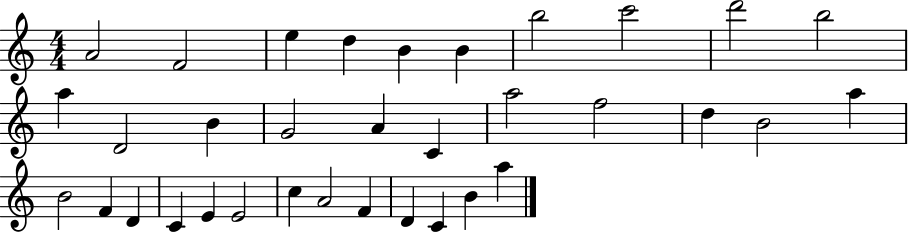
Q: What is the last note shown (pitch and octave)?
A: A5